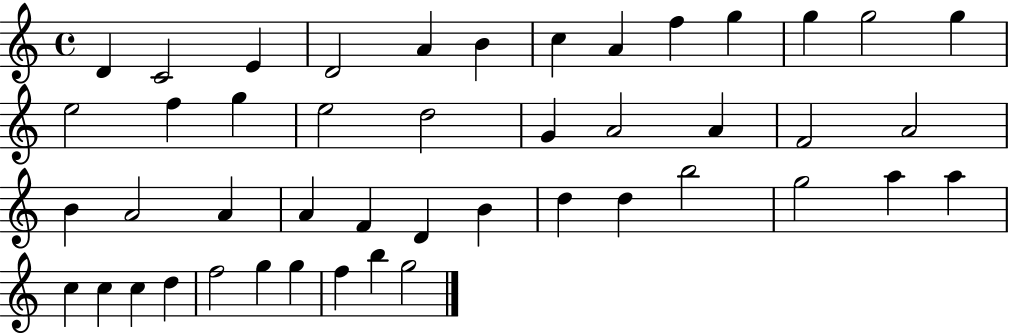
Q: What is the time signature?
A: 4/4